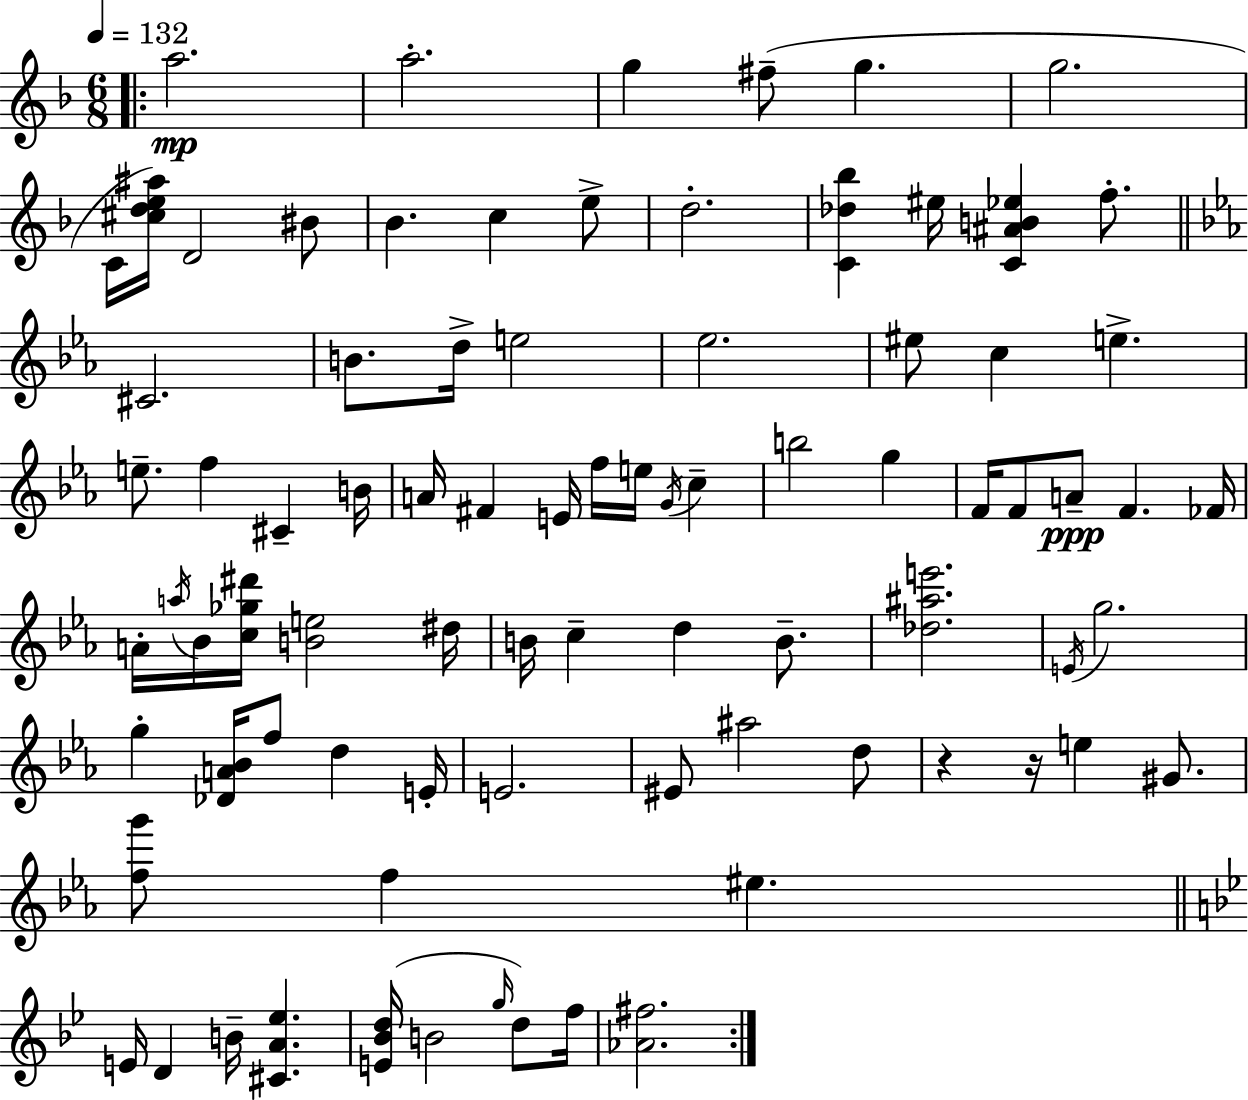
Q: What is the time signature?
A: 6/8